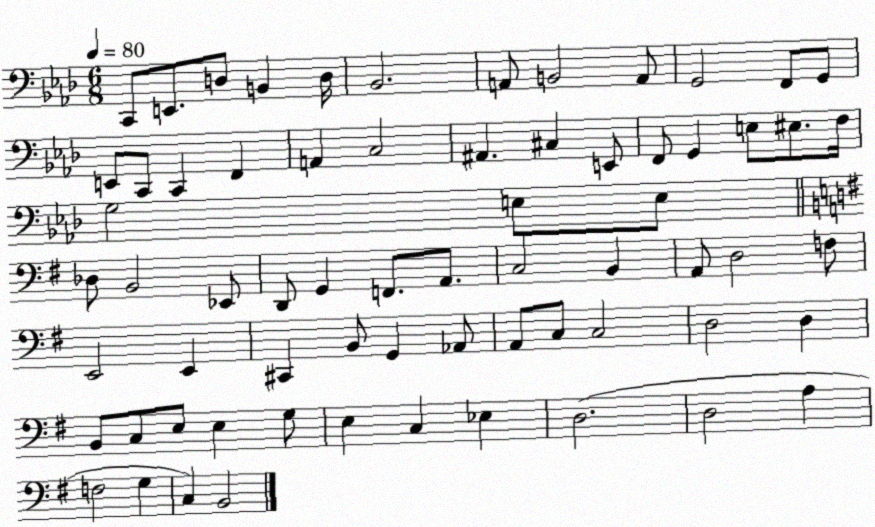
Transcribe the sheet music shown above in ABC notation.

X:1
T:
M:6/8
L:1/8
Q:1/4=80
K:Ab clef=bass
C,, =E,,3/2 =D, =B,,2 =D,/2 | B,,6 | =A,, =B,,4 =A,, | G,,4 F,, G,, |
=E,, C,, C,,2 F,,2 | =A,,2 C,4 | ^A,,3 ^C,2 =E,, | F,, G,,2 =E, ^E,3/2 F,/2 |
G,4 =E, =E, ||
K:G clef=bass
_D, B,,4 _E,, | D,, G,,2 =F,,3/2 A,,3/2 | C,4 B,,2 | A,, D,4 =F, |
E,,4 E,,2 | ^C,,2 B,, G,,2 _A,, | A,, C, C,4 | D,4 D,2 |
B,, C, E, E,2 G, | E,2 C,2 _E,2 | (D,6 | D,4 A,2 |
=F,4 G,2 | C,2) B,,4 |]